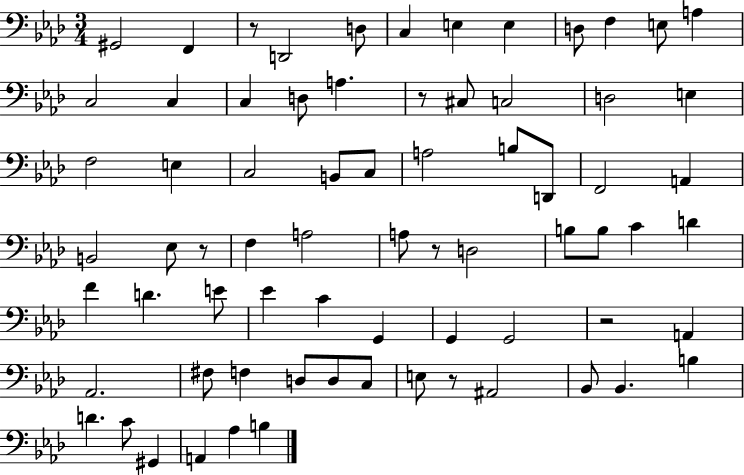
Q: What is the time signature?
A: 3/4